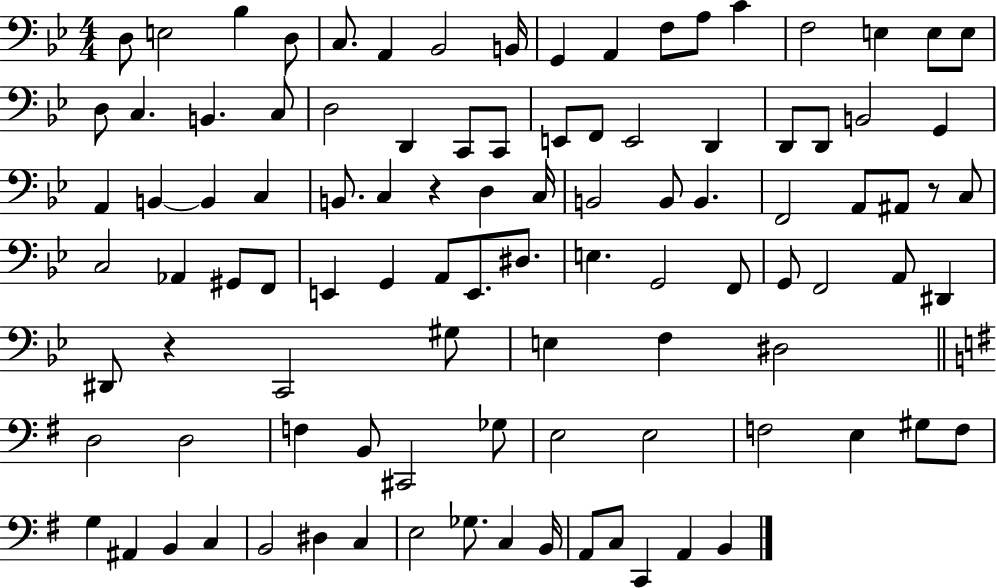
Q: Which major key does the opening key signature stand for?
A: Bb major